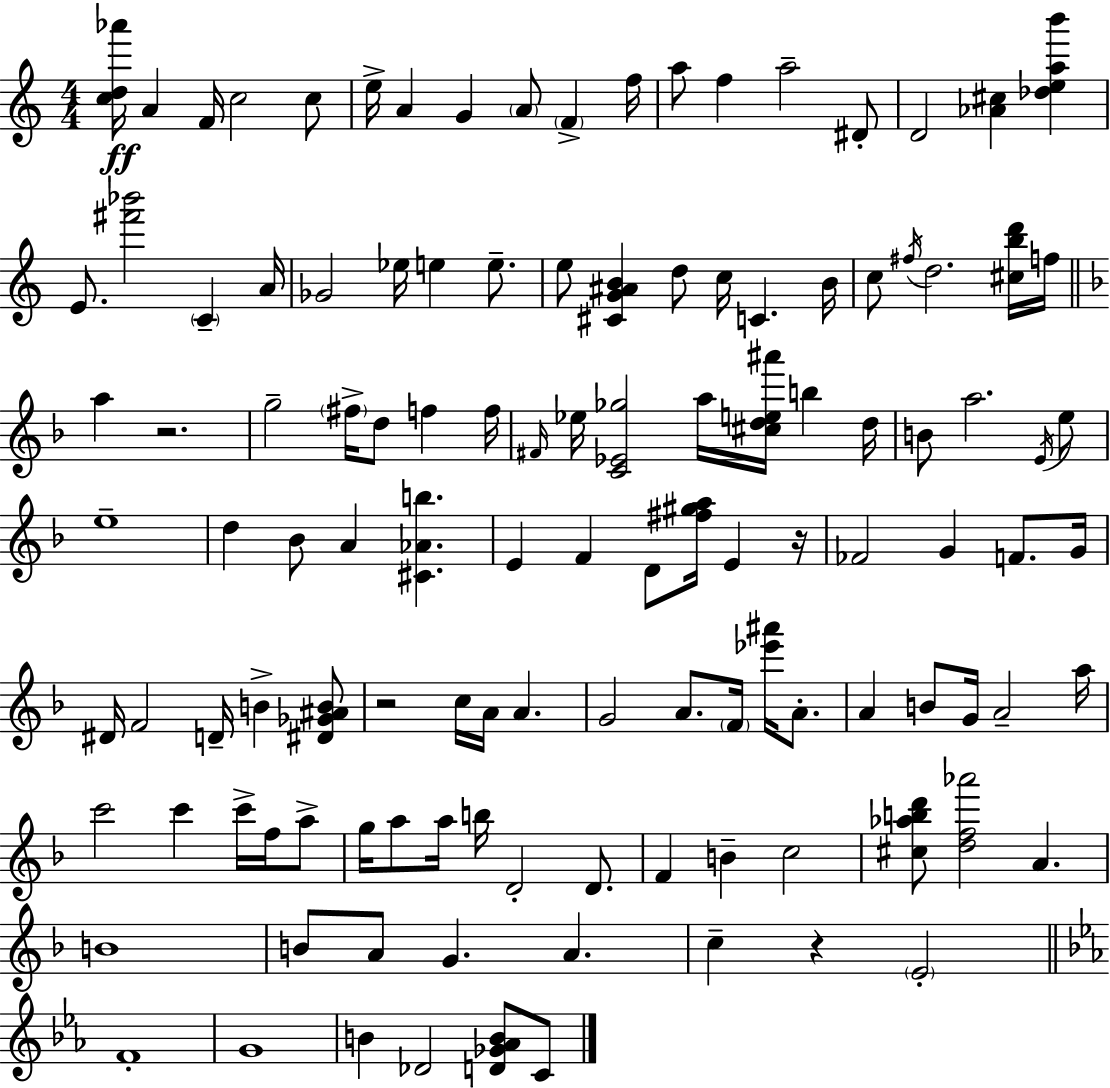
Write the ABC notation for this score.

X:1
T:
M:4/4
L:1/8
K:C
!ff![cd_a']/2 =A2 F/2 c4 c | !accent!e/2 A2 G2 A !accent!F2 f/2 | a f2 !tenuto!a4 .^D | D4 [_A^c]2 [_de=ab']2 |
E3/2 [^f'_b']4 !tenuto!C2 A/2 | _G4 _e/2 =e2 !tenuto!=e3/2 | e [^CG^AB]2 d =c/2 =C3 B/2 | c {/^f/2} d6 [^cbd']/2 =f/2 ||
K:Dm
a2 z6 | !tenuto!g4 !accent!^f/2 d =f2 =f/2 | {^F/2} _e/2 [C_E_g]4 a/2 [^cd=e^a']/2 =b2 d/2 | =B a6 {/E/2} e |
!tenuto!e8 | d2 B A2 [^C_A=b]3 | E2 F2 D [^f^ga]/2 E2 z/2 | _F4 G2 =F3/2 G/2 |
^D/2 F4 !tenuto!=D/2 !accent!=B2 [^D_G^A=B] | z4 c/2 A/2 A3 | G4 A3/2 F/2 [_e'^a']/2 .=A3/2 | A2 =B G/2 !tenuto!A4 a/2 |
c'4 c'2 !accent!c'/2 f/2 !accent!a | g/2 a a/2 =b/2 .D4 D3/2 | F2 !tenuto!=B2 c4 | [^c_a=bd'] [df_a']4 =A3 |
=B8 | =B A G3 A3 | !tenuto!c2 z2 .E4 ||
K:Cm
.F8 | G8 | =B2 _D4 [=D_GA=B] C |]